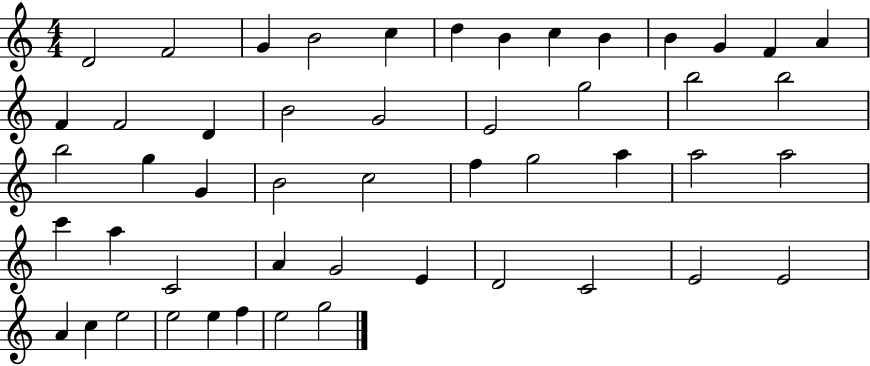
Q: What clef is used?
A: treble